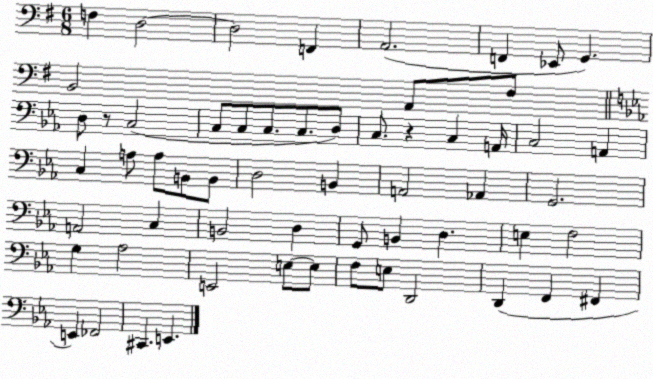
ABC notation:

X:1
T:
M:6/8
L:1/8
K:G clef=bass
=F,2 D,4- | D,4 =F,,2 | (A,,6 | =F,,2 _E,, G,,3) |
B,,4 A,, F, ||
K:Eb clef=bass
D, z (C,4 | C, C, C,3/2 C,3/2 D,) | C,3/2 z2 C,2 =A,,/2 | C,4 =A,,2 |
C,2 =A, =A, =B,, =B,, | D,4 =B,,2 | =A,,4 _A,,2 | G,,6 |
=A,,4 C,2 | =B,,4 D,2 | G,, =B,,2 D,3 | =E,2 F,4 |
G,2 A,4 | =E,,4 =E,- =E, | F, =E, D,,4 | (D,,2 F,,2 ^F,,2 |
=E,,2) _F,,4 | ^C,,3 =E,,3 |]